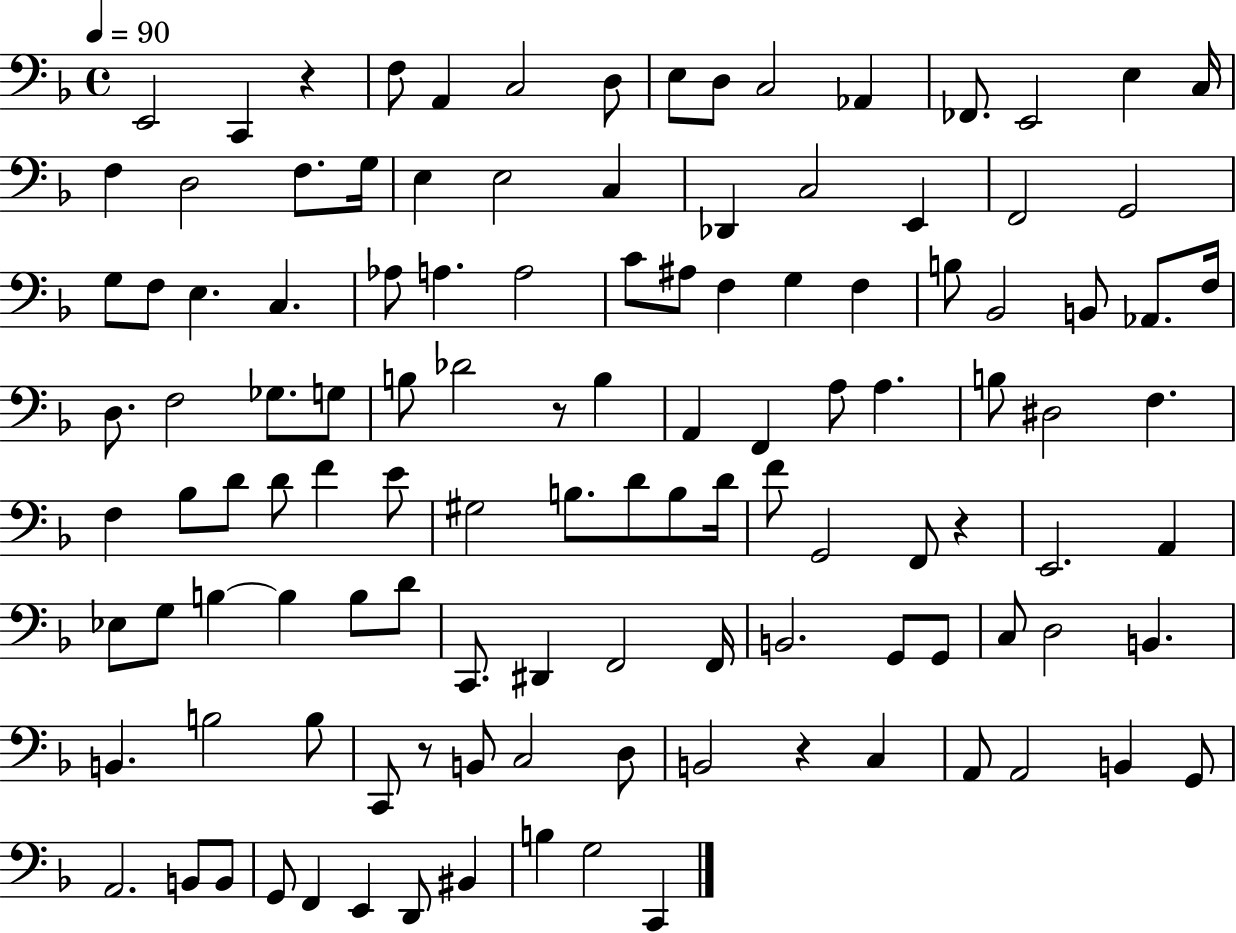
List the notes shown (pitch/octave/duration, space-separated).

E2/h C2/q R/q F3/e A2/q C3/h D3/e E3/e D3/e C3/h Ab2/q Fb2/e. E2/h E3/q C3/s F3/q D3/h F3/e. G3/s E3/q E3/h C3/q Db2/q C3/h E2/q F2/h G2/h G3/e F3/e E3/q. C3/q. Ab3/e A3/q. A3/h C4/e A#3/e F3/q G3/q F3/q B3/e Bb2/h B2/e Ab2/e. F3/s D3/e. F3/h Gb3/e. G3/e B3/e Db4/h R/e B3/q A2/q F2/q A3/e A3/q. B3/e D#3/h F3/q. F3/q Bb3/e D4/e D4/e F4/q E4/e G#3/h B3/e. D4/e B3/e D4/s F4/e G2/h F2/e R/q E2/h. A2/q Eb3/e G3/e B3/q B3/q B3/e D4/e C2/e. D#2/q F2/h F2/s B2/h. G2/e G2/e C3/e D3/h B2/q. B2/q. B3/h B3/e C2/e R/e B2/e C3/h D3/e B2/h R/q C3/q A2/e A2/h B2/q G2/e A2/h. B2/e B2/e G2/e F2/q E2/q D2/e B#2/q B3/q G3/h C2/q